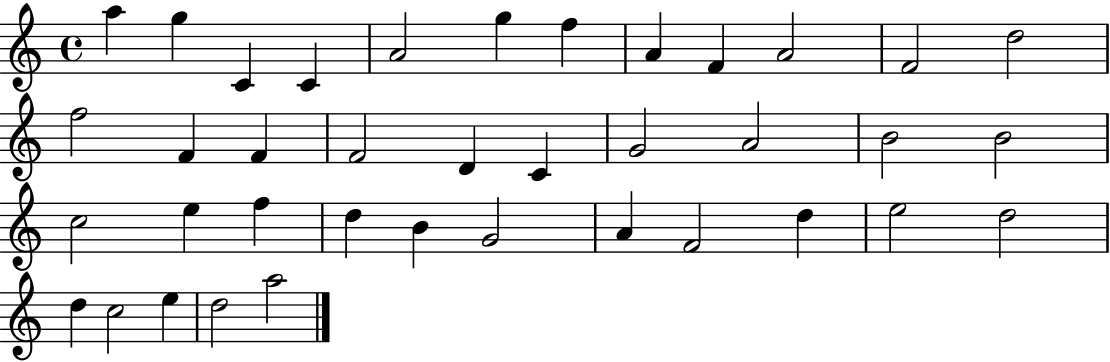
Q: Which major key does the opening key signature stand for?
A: C major